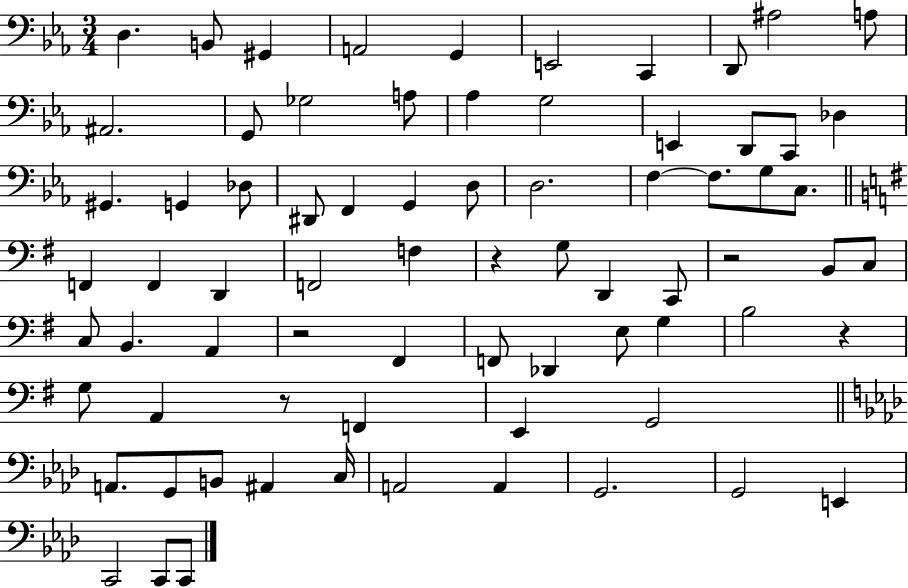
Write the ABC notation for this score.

X:1
T:
M:3/4
L:1/8
K:Eb clef=bass
D,3 =B,, ^G,,2 | =A,,4 G,,2 | =E,,4 C,,2 | D,, ^A,4 =A, |
^A,,6 | G,, _G,4 =A, | A,2 G,4 | =E,,2 D,, C,, _D,2 |
^G,,3 =G,,2 _D, | ^D,, F,,2 G,,2 =D, | D,6 | F,2- F,3/2 G, C,3/2 ||
K:Em clef=bass
=F,,2 =F,,2 D,,2 | =F,,4 =F,2 | z2 G, D,,2 C,, | z4 B,, C, |
C, B,,3 A,,2 | z4 F,,2 | =F,, _D,,2 E, G,2 | B,4 z2 |
G, A,,2 z =F,,2 | E,,2 G,,4 ||
K:Fm clef=bass
=A,,3/2 G,, =B,, ^A,,2 C,/2 | =A,,4 =A,,2 | G,,6 | G,,4 =E,,2 |
C,,4 C,, C,, |]